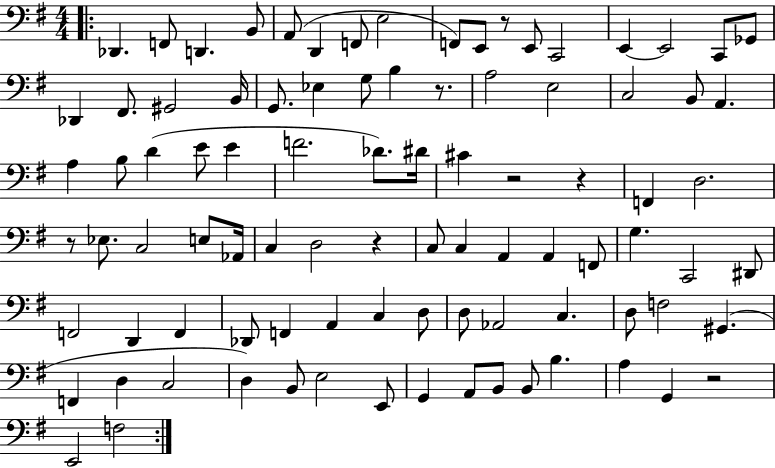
{
  \clef bass
  \numericTimeSignature
  \time 4/4
  \key g \major
  \repeat volta 2 { \bar ".|:" des,4. f,8 d,4. b,8 | a,8( d,4 f,8 e2 | f,8) e,8 r8 e,8 c,2 | e,4~ e,2 c,8 ges,8 | \break des,4 fis,8. gis,2 b,16 | g,8. ees4 g8 b4 r8. | a2 e2 | c2 b,8 a,4. | \break a4 b8 d'4( e'8 e'4 | f'2. des'8.) dis'16 | cis'4 r2 r4 | f,4 d2. | \break r8 ees8. c2 e8 aes,16 | c4 d2 r4 | c8 c4 a,4 a,4 f,8 | g4. c,2 dis,8 | \break f,2 d,4 f,4 | des,8 f,4 a,4 c4 d8 | d8 aes,2 c4. | d8 f2 gis,4.( | \break f,4 d4 c2 | d4) b,8 e2 e,8 | g,4 a,8 b,8 b,8 b4. | a4 g,4 r2 | \break e,2 f2 | }
}